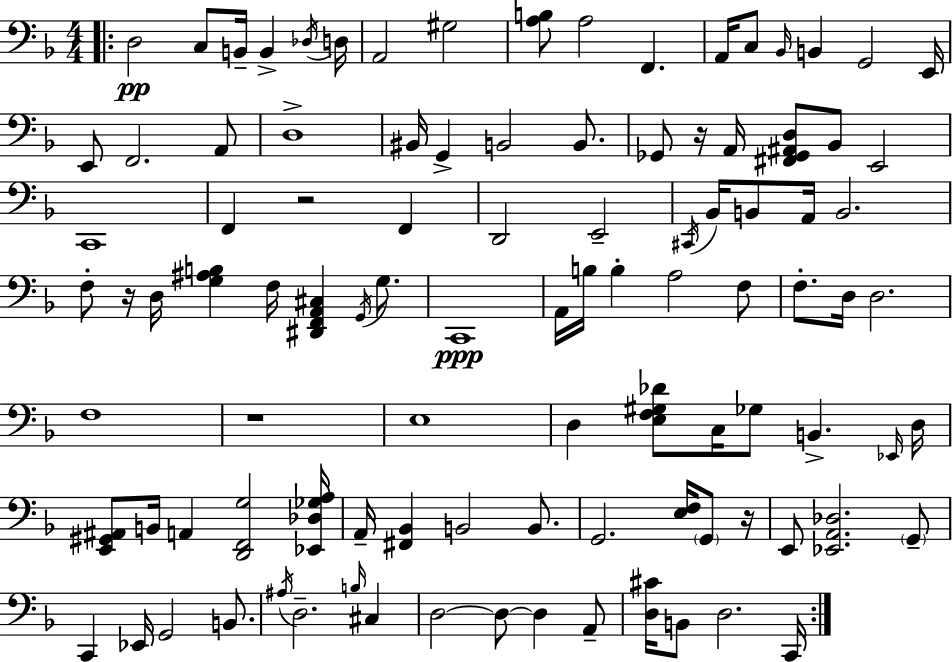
X:1
T:
M:4/4
L:1/8
K:F clef=bass
|: !pp!D,4 C, !tenuto!=B,,/2 !accent!=B,,2 {/_D,/2} =D,/2 | A,,4 ^G,4 | [A,=B,] A,4 F,,3 | A,,/2 C, {B,,/2} =B,,2 G,,4 E,,/2 |
E,, F,,6 A,, | !accent!D,8 | ^B,,/2 !accent!G,,2 =B,,4 =B,,3/2 | _G,, z/2 A,,/2 [^F,,_G,,^A,,D,] B,, E,,4 |
C,,8 | F,,2 z4 F,,2 | D,,4 !tenuto!E,,4 | {/^C,,/2} B,,/2 =B,, A,,/2 =B,,6 |
.F, z/2 D,/2 [G,^A,=B,]2 F,/2 [^D,,F,,=A,,^C,]2 {/G,,/2} G,3/2 | !ppp!C,,8 | A,,/2 =B,/2 .=B,2 A,4 F, | .F,3/2 D,/2 D,6 |
F,8 | z8 | E,8 | D,2 [E,F,^G,_D] C,/2 _G, !accent!=B,,3 {_E,,/2} =D,/2 |
[E,,^G,,^A,,] =B,,/2 =A,,2 [D,,F,,=G,]4 [_E,,_D,_G,=A,]/2 | !tenuto!A,,/2 [^F,,B,,]2 =B,,4 =B,,3/2 | G,,6 [E,F,]/2 G,, z/2 | E,, [_E,,A,,_D,]6 !tenuto!G,, |
C,,2 _E,,/2 G,,4 =B,,3/2 | {/^A,/2} !tenuto!D,6 {=B,/2} ^C,2 | D,4- D,- D,2 !tenuto!A,, | [D,^C]/2 =B,, D,6 =C,,/2 :|